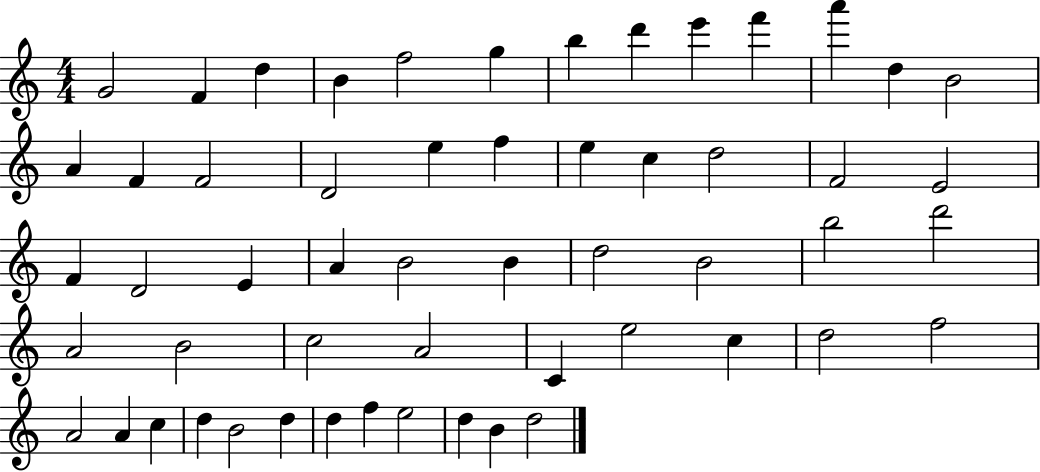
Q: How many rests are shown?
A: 0